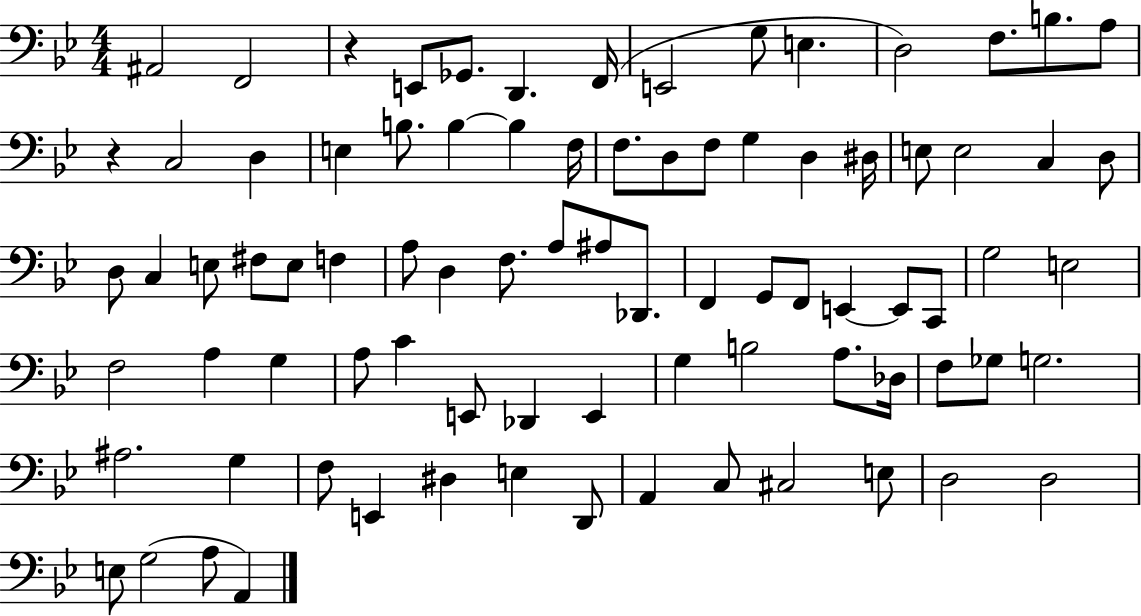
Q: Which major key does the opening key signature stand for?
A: Bb major